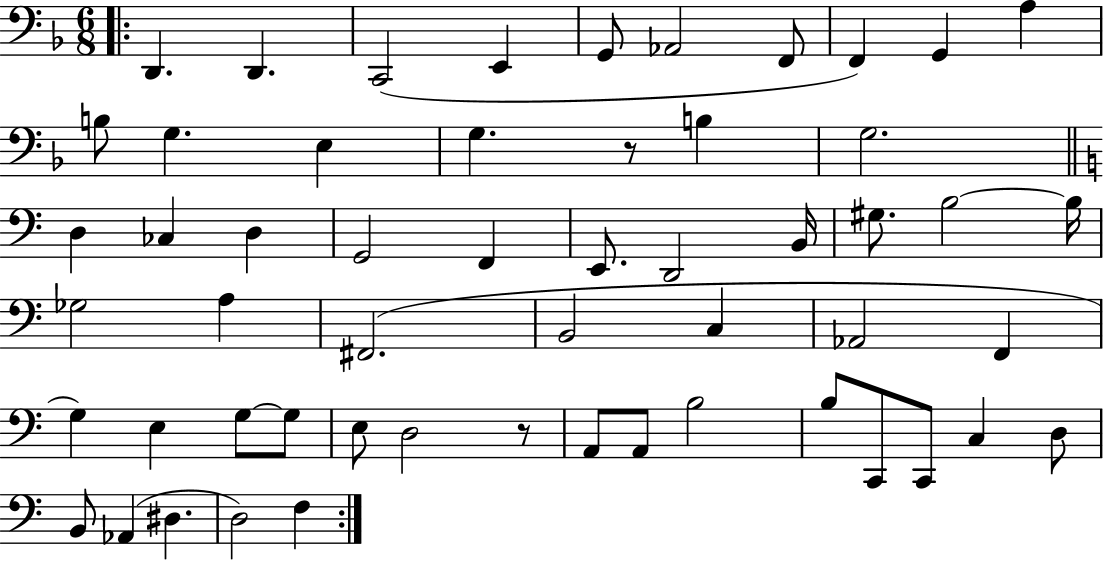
D2/q. D2/q. C2/h E2/q G2/e Ab2/h F2/e F2/q G2/q A3/q B3/e G3/q. E3/q G3/q. R/e B3/q G3/h. D3/q Cb3/q D3/q G2/h F2/q E2/e. D2/h B2/s G#3/e. B3/h B3/s Gb3/h A3/q F#2/h. B2/h C3/q Ab2/h F2/q G3/q E3/q G3/e G3/e E3/e D3/h R/e A2/e A2/e B3/h B3/e C2/e C2/e C3/q D3/e B2/e Ab2/q D#3/q. D3/h F3/q